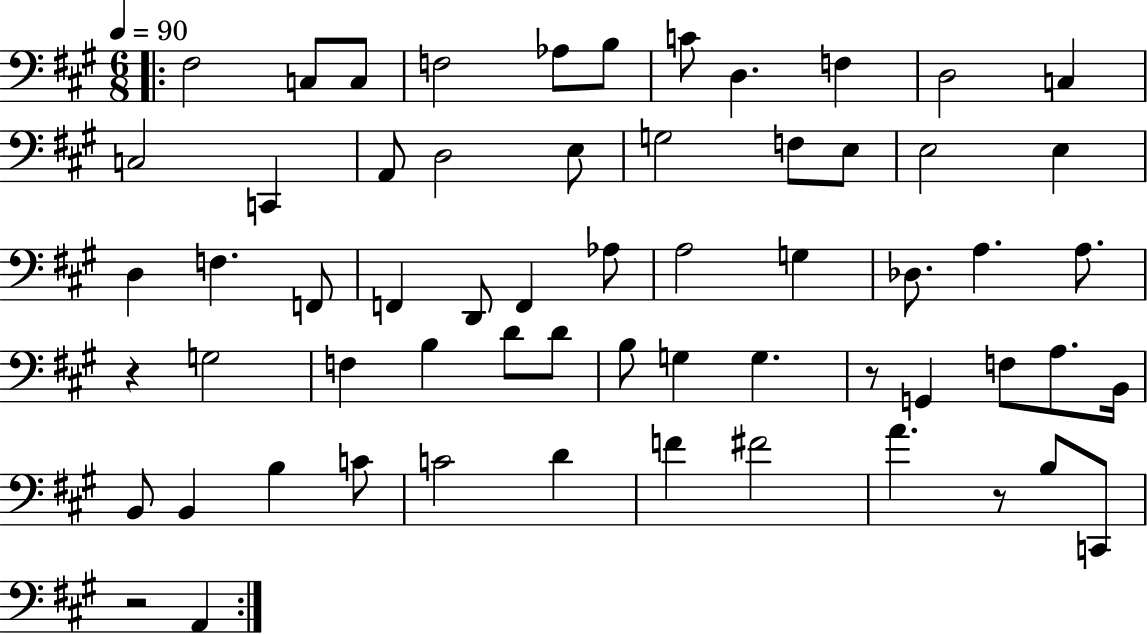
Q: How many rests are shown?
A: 4